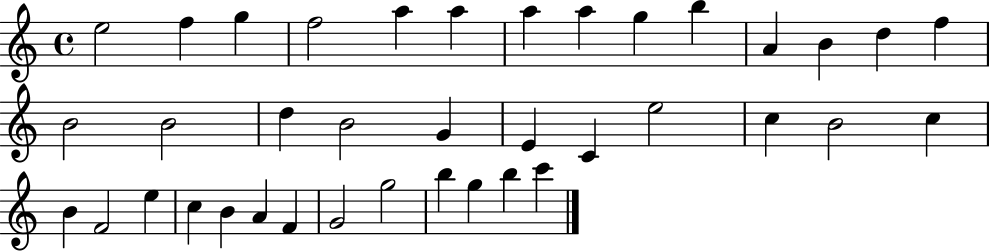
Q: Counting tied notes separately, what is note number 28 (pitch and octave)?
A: E5